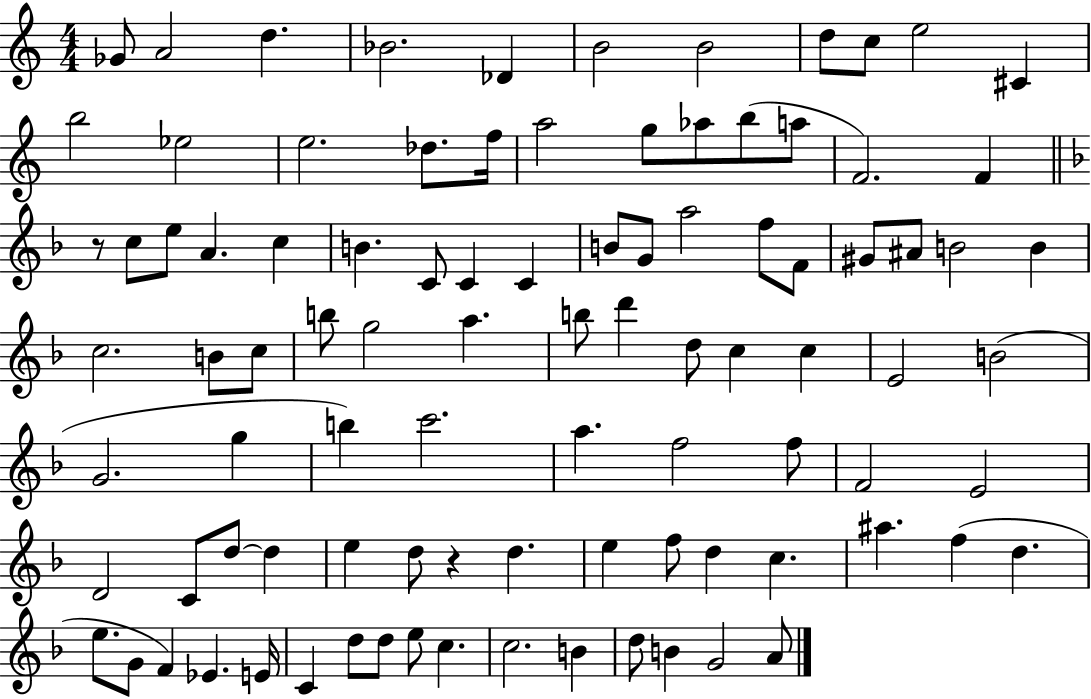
X:1
T:
M:4/4
L:1/8
K:C
_G A4 d3 | _B6 _D2 | B4 B4 | d c e4 ^C2 |
b4 _e4 | e6 _d3/2 f/2 | a4 g _a (b =a | F6) F2 ||
K:Dm
z c e A3 c2 | =B3 C C2 C2 | =B G a4 f F | ^G ^A =B4 =B2 |
c6 =B c | =b g4 a3 | =b d'2 d c2 c2 | E4 (=B4 |
G6 g2 | =b2) c'6 | a3 f4 f | F4 E4 |
D4 C d- d2 | e2 d z2 d3 | e2 f d2 c3 | ^a3 (f2 d3 |
e3/2 G F2) _E3 =E/2 | C2 d d e c3 | c6 =B2 | d =B2 G4 A |]